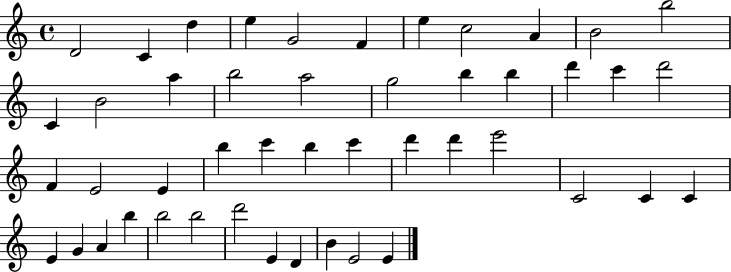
{
  \clef treble
  \time 4/4
  \defaultTimeSignature
  \key c \major
  d'2 c'4 d''4 | e''4 g'2 f'4 | e''4 c''2 a'4 | b'2 b''2 | \break c'4 b'2 a''4 | b''2 a''2 | g''2 b''4 b''4 | d'''4 c'''4 d'''2 | \break f'4 e'2 e'4 | b''4 c'''4 b''4 c'''4 | d'''4 d'''4 e'''2 | c'2 c'4 c'4 | \break e'4 g'4 a'4 b''4 | b''2 b''2 | d'''2 e'4 d'4 | b'4 e'2 e'4 | \break \bar "|."
}